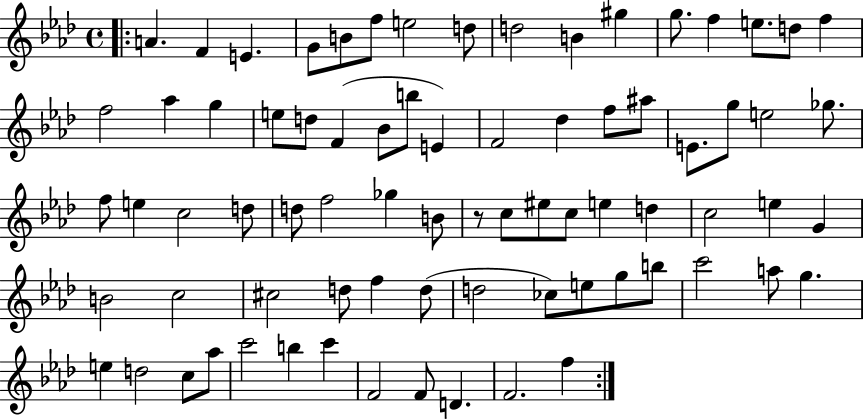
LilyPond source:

{
  \clef treble
  \time 4/4
  \defaultTimeSignature
  \key aes \major
  \repeat volta 2 { \bar ".|:" a'4. f'4 e'4. | g'8 b'8 f''8 e''2 d''8 | d''2 b'4 gis''4 | g''8. f''4 e''8. d''8 f''4 | \break f''2 aes''4 g''4 | e''8 d''8 f'4( bes'8 b''8 e'4) | f'2 des''4 f''8 ais''8 | e'8. g''8 e''2 ges''8. | \break f''8 e''4 c''2 d''8 | d''8 f''2 ges''4 b'8 | r8 c''8 eis''8 c''8 e''4 d''4 | c''2 e''4 g'4 | \break b'2 c''2 | cis''2 d''8 f''4 d''8( | d''2 ces''8) e''8 g''8 b''8 | c'''2 a''8 g''4. | \break e''4 d''2 c''8 aes''8 | c'''2 b''4 c'''4 | f'2 f'8 d'4. | f'2. f''4 | \break }
}